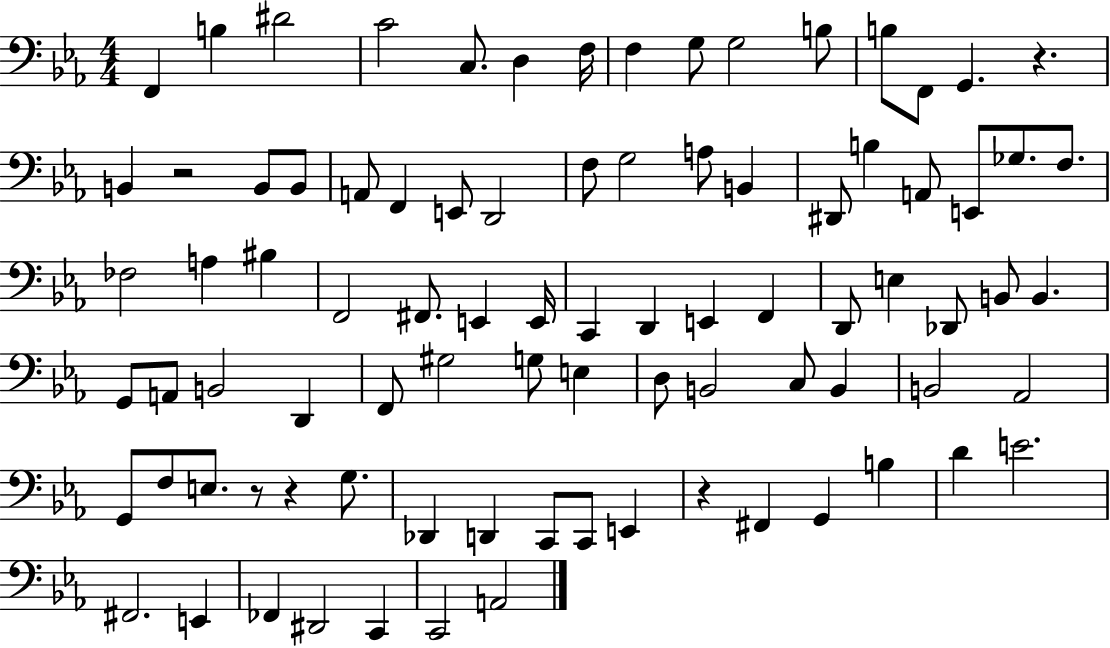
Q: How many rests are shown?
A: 5